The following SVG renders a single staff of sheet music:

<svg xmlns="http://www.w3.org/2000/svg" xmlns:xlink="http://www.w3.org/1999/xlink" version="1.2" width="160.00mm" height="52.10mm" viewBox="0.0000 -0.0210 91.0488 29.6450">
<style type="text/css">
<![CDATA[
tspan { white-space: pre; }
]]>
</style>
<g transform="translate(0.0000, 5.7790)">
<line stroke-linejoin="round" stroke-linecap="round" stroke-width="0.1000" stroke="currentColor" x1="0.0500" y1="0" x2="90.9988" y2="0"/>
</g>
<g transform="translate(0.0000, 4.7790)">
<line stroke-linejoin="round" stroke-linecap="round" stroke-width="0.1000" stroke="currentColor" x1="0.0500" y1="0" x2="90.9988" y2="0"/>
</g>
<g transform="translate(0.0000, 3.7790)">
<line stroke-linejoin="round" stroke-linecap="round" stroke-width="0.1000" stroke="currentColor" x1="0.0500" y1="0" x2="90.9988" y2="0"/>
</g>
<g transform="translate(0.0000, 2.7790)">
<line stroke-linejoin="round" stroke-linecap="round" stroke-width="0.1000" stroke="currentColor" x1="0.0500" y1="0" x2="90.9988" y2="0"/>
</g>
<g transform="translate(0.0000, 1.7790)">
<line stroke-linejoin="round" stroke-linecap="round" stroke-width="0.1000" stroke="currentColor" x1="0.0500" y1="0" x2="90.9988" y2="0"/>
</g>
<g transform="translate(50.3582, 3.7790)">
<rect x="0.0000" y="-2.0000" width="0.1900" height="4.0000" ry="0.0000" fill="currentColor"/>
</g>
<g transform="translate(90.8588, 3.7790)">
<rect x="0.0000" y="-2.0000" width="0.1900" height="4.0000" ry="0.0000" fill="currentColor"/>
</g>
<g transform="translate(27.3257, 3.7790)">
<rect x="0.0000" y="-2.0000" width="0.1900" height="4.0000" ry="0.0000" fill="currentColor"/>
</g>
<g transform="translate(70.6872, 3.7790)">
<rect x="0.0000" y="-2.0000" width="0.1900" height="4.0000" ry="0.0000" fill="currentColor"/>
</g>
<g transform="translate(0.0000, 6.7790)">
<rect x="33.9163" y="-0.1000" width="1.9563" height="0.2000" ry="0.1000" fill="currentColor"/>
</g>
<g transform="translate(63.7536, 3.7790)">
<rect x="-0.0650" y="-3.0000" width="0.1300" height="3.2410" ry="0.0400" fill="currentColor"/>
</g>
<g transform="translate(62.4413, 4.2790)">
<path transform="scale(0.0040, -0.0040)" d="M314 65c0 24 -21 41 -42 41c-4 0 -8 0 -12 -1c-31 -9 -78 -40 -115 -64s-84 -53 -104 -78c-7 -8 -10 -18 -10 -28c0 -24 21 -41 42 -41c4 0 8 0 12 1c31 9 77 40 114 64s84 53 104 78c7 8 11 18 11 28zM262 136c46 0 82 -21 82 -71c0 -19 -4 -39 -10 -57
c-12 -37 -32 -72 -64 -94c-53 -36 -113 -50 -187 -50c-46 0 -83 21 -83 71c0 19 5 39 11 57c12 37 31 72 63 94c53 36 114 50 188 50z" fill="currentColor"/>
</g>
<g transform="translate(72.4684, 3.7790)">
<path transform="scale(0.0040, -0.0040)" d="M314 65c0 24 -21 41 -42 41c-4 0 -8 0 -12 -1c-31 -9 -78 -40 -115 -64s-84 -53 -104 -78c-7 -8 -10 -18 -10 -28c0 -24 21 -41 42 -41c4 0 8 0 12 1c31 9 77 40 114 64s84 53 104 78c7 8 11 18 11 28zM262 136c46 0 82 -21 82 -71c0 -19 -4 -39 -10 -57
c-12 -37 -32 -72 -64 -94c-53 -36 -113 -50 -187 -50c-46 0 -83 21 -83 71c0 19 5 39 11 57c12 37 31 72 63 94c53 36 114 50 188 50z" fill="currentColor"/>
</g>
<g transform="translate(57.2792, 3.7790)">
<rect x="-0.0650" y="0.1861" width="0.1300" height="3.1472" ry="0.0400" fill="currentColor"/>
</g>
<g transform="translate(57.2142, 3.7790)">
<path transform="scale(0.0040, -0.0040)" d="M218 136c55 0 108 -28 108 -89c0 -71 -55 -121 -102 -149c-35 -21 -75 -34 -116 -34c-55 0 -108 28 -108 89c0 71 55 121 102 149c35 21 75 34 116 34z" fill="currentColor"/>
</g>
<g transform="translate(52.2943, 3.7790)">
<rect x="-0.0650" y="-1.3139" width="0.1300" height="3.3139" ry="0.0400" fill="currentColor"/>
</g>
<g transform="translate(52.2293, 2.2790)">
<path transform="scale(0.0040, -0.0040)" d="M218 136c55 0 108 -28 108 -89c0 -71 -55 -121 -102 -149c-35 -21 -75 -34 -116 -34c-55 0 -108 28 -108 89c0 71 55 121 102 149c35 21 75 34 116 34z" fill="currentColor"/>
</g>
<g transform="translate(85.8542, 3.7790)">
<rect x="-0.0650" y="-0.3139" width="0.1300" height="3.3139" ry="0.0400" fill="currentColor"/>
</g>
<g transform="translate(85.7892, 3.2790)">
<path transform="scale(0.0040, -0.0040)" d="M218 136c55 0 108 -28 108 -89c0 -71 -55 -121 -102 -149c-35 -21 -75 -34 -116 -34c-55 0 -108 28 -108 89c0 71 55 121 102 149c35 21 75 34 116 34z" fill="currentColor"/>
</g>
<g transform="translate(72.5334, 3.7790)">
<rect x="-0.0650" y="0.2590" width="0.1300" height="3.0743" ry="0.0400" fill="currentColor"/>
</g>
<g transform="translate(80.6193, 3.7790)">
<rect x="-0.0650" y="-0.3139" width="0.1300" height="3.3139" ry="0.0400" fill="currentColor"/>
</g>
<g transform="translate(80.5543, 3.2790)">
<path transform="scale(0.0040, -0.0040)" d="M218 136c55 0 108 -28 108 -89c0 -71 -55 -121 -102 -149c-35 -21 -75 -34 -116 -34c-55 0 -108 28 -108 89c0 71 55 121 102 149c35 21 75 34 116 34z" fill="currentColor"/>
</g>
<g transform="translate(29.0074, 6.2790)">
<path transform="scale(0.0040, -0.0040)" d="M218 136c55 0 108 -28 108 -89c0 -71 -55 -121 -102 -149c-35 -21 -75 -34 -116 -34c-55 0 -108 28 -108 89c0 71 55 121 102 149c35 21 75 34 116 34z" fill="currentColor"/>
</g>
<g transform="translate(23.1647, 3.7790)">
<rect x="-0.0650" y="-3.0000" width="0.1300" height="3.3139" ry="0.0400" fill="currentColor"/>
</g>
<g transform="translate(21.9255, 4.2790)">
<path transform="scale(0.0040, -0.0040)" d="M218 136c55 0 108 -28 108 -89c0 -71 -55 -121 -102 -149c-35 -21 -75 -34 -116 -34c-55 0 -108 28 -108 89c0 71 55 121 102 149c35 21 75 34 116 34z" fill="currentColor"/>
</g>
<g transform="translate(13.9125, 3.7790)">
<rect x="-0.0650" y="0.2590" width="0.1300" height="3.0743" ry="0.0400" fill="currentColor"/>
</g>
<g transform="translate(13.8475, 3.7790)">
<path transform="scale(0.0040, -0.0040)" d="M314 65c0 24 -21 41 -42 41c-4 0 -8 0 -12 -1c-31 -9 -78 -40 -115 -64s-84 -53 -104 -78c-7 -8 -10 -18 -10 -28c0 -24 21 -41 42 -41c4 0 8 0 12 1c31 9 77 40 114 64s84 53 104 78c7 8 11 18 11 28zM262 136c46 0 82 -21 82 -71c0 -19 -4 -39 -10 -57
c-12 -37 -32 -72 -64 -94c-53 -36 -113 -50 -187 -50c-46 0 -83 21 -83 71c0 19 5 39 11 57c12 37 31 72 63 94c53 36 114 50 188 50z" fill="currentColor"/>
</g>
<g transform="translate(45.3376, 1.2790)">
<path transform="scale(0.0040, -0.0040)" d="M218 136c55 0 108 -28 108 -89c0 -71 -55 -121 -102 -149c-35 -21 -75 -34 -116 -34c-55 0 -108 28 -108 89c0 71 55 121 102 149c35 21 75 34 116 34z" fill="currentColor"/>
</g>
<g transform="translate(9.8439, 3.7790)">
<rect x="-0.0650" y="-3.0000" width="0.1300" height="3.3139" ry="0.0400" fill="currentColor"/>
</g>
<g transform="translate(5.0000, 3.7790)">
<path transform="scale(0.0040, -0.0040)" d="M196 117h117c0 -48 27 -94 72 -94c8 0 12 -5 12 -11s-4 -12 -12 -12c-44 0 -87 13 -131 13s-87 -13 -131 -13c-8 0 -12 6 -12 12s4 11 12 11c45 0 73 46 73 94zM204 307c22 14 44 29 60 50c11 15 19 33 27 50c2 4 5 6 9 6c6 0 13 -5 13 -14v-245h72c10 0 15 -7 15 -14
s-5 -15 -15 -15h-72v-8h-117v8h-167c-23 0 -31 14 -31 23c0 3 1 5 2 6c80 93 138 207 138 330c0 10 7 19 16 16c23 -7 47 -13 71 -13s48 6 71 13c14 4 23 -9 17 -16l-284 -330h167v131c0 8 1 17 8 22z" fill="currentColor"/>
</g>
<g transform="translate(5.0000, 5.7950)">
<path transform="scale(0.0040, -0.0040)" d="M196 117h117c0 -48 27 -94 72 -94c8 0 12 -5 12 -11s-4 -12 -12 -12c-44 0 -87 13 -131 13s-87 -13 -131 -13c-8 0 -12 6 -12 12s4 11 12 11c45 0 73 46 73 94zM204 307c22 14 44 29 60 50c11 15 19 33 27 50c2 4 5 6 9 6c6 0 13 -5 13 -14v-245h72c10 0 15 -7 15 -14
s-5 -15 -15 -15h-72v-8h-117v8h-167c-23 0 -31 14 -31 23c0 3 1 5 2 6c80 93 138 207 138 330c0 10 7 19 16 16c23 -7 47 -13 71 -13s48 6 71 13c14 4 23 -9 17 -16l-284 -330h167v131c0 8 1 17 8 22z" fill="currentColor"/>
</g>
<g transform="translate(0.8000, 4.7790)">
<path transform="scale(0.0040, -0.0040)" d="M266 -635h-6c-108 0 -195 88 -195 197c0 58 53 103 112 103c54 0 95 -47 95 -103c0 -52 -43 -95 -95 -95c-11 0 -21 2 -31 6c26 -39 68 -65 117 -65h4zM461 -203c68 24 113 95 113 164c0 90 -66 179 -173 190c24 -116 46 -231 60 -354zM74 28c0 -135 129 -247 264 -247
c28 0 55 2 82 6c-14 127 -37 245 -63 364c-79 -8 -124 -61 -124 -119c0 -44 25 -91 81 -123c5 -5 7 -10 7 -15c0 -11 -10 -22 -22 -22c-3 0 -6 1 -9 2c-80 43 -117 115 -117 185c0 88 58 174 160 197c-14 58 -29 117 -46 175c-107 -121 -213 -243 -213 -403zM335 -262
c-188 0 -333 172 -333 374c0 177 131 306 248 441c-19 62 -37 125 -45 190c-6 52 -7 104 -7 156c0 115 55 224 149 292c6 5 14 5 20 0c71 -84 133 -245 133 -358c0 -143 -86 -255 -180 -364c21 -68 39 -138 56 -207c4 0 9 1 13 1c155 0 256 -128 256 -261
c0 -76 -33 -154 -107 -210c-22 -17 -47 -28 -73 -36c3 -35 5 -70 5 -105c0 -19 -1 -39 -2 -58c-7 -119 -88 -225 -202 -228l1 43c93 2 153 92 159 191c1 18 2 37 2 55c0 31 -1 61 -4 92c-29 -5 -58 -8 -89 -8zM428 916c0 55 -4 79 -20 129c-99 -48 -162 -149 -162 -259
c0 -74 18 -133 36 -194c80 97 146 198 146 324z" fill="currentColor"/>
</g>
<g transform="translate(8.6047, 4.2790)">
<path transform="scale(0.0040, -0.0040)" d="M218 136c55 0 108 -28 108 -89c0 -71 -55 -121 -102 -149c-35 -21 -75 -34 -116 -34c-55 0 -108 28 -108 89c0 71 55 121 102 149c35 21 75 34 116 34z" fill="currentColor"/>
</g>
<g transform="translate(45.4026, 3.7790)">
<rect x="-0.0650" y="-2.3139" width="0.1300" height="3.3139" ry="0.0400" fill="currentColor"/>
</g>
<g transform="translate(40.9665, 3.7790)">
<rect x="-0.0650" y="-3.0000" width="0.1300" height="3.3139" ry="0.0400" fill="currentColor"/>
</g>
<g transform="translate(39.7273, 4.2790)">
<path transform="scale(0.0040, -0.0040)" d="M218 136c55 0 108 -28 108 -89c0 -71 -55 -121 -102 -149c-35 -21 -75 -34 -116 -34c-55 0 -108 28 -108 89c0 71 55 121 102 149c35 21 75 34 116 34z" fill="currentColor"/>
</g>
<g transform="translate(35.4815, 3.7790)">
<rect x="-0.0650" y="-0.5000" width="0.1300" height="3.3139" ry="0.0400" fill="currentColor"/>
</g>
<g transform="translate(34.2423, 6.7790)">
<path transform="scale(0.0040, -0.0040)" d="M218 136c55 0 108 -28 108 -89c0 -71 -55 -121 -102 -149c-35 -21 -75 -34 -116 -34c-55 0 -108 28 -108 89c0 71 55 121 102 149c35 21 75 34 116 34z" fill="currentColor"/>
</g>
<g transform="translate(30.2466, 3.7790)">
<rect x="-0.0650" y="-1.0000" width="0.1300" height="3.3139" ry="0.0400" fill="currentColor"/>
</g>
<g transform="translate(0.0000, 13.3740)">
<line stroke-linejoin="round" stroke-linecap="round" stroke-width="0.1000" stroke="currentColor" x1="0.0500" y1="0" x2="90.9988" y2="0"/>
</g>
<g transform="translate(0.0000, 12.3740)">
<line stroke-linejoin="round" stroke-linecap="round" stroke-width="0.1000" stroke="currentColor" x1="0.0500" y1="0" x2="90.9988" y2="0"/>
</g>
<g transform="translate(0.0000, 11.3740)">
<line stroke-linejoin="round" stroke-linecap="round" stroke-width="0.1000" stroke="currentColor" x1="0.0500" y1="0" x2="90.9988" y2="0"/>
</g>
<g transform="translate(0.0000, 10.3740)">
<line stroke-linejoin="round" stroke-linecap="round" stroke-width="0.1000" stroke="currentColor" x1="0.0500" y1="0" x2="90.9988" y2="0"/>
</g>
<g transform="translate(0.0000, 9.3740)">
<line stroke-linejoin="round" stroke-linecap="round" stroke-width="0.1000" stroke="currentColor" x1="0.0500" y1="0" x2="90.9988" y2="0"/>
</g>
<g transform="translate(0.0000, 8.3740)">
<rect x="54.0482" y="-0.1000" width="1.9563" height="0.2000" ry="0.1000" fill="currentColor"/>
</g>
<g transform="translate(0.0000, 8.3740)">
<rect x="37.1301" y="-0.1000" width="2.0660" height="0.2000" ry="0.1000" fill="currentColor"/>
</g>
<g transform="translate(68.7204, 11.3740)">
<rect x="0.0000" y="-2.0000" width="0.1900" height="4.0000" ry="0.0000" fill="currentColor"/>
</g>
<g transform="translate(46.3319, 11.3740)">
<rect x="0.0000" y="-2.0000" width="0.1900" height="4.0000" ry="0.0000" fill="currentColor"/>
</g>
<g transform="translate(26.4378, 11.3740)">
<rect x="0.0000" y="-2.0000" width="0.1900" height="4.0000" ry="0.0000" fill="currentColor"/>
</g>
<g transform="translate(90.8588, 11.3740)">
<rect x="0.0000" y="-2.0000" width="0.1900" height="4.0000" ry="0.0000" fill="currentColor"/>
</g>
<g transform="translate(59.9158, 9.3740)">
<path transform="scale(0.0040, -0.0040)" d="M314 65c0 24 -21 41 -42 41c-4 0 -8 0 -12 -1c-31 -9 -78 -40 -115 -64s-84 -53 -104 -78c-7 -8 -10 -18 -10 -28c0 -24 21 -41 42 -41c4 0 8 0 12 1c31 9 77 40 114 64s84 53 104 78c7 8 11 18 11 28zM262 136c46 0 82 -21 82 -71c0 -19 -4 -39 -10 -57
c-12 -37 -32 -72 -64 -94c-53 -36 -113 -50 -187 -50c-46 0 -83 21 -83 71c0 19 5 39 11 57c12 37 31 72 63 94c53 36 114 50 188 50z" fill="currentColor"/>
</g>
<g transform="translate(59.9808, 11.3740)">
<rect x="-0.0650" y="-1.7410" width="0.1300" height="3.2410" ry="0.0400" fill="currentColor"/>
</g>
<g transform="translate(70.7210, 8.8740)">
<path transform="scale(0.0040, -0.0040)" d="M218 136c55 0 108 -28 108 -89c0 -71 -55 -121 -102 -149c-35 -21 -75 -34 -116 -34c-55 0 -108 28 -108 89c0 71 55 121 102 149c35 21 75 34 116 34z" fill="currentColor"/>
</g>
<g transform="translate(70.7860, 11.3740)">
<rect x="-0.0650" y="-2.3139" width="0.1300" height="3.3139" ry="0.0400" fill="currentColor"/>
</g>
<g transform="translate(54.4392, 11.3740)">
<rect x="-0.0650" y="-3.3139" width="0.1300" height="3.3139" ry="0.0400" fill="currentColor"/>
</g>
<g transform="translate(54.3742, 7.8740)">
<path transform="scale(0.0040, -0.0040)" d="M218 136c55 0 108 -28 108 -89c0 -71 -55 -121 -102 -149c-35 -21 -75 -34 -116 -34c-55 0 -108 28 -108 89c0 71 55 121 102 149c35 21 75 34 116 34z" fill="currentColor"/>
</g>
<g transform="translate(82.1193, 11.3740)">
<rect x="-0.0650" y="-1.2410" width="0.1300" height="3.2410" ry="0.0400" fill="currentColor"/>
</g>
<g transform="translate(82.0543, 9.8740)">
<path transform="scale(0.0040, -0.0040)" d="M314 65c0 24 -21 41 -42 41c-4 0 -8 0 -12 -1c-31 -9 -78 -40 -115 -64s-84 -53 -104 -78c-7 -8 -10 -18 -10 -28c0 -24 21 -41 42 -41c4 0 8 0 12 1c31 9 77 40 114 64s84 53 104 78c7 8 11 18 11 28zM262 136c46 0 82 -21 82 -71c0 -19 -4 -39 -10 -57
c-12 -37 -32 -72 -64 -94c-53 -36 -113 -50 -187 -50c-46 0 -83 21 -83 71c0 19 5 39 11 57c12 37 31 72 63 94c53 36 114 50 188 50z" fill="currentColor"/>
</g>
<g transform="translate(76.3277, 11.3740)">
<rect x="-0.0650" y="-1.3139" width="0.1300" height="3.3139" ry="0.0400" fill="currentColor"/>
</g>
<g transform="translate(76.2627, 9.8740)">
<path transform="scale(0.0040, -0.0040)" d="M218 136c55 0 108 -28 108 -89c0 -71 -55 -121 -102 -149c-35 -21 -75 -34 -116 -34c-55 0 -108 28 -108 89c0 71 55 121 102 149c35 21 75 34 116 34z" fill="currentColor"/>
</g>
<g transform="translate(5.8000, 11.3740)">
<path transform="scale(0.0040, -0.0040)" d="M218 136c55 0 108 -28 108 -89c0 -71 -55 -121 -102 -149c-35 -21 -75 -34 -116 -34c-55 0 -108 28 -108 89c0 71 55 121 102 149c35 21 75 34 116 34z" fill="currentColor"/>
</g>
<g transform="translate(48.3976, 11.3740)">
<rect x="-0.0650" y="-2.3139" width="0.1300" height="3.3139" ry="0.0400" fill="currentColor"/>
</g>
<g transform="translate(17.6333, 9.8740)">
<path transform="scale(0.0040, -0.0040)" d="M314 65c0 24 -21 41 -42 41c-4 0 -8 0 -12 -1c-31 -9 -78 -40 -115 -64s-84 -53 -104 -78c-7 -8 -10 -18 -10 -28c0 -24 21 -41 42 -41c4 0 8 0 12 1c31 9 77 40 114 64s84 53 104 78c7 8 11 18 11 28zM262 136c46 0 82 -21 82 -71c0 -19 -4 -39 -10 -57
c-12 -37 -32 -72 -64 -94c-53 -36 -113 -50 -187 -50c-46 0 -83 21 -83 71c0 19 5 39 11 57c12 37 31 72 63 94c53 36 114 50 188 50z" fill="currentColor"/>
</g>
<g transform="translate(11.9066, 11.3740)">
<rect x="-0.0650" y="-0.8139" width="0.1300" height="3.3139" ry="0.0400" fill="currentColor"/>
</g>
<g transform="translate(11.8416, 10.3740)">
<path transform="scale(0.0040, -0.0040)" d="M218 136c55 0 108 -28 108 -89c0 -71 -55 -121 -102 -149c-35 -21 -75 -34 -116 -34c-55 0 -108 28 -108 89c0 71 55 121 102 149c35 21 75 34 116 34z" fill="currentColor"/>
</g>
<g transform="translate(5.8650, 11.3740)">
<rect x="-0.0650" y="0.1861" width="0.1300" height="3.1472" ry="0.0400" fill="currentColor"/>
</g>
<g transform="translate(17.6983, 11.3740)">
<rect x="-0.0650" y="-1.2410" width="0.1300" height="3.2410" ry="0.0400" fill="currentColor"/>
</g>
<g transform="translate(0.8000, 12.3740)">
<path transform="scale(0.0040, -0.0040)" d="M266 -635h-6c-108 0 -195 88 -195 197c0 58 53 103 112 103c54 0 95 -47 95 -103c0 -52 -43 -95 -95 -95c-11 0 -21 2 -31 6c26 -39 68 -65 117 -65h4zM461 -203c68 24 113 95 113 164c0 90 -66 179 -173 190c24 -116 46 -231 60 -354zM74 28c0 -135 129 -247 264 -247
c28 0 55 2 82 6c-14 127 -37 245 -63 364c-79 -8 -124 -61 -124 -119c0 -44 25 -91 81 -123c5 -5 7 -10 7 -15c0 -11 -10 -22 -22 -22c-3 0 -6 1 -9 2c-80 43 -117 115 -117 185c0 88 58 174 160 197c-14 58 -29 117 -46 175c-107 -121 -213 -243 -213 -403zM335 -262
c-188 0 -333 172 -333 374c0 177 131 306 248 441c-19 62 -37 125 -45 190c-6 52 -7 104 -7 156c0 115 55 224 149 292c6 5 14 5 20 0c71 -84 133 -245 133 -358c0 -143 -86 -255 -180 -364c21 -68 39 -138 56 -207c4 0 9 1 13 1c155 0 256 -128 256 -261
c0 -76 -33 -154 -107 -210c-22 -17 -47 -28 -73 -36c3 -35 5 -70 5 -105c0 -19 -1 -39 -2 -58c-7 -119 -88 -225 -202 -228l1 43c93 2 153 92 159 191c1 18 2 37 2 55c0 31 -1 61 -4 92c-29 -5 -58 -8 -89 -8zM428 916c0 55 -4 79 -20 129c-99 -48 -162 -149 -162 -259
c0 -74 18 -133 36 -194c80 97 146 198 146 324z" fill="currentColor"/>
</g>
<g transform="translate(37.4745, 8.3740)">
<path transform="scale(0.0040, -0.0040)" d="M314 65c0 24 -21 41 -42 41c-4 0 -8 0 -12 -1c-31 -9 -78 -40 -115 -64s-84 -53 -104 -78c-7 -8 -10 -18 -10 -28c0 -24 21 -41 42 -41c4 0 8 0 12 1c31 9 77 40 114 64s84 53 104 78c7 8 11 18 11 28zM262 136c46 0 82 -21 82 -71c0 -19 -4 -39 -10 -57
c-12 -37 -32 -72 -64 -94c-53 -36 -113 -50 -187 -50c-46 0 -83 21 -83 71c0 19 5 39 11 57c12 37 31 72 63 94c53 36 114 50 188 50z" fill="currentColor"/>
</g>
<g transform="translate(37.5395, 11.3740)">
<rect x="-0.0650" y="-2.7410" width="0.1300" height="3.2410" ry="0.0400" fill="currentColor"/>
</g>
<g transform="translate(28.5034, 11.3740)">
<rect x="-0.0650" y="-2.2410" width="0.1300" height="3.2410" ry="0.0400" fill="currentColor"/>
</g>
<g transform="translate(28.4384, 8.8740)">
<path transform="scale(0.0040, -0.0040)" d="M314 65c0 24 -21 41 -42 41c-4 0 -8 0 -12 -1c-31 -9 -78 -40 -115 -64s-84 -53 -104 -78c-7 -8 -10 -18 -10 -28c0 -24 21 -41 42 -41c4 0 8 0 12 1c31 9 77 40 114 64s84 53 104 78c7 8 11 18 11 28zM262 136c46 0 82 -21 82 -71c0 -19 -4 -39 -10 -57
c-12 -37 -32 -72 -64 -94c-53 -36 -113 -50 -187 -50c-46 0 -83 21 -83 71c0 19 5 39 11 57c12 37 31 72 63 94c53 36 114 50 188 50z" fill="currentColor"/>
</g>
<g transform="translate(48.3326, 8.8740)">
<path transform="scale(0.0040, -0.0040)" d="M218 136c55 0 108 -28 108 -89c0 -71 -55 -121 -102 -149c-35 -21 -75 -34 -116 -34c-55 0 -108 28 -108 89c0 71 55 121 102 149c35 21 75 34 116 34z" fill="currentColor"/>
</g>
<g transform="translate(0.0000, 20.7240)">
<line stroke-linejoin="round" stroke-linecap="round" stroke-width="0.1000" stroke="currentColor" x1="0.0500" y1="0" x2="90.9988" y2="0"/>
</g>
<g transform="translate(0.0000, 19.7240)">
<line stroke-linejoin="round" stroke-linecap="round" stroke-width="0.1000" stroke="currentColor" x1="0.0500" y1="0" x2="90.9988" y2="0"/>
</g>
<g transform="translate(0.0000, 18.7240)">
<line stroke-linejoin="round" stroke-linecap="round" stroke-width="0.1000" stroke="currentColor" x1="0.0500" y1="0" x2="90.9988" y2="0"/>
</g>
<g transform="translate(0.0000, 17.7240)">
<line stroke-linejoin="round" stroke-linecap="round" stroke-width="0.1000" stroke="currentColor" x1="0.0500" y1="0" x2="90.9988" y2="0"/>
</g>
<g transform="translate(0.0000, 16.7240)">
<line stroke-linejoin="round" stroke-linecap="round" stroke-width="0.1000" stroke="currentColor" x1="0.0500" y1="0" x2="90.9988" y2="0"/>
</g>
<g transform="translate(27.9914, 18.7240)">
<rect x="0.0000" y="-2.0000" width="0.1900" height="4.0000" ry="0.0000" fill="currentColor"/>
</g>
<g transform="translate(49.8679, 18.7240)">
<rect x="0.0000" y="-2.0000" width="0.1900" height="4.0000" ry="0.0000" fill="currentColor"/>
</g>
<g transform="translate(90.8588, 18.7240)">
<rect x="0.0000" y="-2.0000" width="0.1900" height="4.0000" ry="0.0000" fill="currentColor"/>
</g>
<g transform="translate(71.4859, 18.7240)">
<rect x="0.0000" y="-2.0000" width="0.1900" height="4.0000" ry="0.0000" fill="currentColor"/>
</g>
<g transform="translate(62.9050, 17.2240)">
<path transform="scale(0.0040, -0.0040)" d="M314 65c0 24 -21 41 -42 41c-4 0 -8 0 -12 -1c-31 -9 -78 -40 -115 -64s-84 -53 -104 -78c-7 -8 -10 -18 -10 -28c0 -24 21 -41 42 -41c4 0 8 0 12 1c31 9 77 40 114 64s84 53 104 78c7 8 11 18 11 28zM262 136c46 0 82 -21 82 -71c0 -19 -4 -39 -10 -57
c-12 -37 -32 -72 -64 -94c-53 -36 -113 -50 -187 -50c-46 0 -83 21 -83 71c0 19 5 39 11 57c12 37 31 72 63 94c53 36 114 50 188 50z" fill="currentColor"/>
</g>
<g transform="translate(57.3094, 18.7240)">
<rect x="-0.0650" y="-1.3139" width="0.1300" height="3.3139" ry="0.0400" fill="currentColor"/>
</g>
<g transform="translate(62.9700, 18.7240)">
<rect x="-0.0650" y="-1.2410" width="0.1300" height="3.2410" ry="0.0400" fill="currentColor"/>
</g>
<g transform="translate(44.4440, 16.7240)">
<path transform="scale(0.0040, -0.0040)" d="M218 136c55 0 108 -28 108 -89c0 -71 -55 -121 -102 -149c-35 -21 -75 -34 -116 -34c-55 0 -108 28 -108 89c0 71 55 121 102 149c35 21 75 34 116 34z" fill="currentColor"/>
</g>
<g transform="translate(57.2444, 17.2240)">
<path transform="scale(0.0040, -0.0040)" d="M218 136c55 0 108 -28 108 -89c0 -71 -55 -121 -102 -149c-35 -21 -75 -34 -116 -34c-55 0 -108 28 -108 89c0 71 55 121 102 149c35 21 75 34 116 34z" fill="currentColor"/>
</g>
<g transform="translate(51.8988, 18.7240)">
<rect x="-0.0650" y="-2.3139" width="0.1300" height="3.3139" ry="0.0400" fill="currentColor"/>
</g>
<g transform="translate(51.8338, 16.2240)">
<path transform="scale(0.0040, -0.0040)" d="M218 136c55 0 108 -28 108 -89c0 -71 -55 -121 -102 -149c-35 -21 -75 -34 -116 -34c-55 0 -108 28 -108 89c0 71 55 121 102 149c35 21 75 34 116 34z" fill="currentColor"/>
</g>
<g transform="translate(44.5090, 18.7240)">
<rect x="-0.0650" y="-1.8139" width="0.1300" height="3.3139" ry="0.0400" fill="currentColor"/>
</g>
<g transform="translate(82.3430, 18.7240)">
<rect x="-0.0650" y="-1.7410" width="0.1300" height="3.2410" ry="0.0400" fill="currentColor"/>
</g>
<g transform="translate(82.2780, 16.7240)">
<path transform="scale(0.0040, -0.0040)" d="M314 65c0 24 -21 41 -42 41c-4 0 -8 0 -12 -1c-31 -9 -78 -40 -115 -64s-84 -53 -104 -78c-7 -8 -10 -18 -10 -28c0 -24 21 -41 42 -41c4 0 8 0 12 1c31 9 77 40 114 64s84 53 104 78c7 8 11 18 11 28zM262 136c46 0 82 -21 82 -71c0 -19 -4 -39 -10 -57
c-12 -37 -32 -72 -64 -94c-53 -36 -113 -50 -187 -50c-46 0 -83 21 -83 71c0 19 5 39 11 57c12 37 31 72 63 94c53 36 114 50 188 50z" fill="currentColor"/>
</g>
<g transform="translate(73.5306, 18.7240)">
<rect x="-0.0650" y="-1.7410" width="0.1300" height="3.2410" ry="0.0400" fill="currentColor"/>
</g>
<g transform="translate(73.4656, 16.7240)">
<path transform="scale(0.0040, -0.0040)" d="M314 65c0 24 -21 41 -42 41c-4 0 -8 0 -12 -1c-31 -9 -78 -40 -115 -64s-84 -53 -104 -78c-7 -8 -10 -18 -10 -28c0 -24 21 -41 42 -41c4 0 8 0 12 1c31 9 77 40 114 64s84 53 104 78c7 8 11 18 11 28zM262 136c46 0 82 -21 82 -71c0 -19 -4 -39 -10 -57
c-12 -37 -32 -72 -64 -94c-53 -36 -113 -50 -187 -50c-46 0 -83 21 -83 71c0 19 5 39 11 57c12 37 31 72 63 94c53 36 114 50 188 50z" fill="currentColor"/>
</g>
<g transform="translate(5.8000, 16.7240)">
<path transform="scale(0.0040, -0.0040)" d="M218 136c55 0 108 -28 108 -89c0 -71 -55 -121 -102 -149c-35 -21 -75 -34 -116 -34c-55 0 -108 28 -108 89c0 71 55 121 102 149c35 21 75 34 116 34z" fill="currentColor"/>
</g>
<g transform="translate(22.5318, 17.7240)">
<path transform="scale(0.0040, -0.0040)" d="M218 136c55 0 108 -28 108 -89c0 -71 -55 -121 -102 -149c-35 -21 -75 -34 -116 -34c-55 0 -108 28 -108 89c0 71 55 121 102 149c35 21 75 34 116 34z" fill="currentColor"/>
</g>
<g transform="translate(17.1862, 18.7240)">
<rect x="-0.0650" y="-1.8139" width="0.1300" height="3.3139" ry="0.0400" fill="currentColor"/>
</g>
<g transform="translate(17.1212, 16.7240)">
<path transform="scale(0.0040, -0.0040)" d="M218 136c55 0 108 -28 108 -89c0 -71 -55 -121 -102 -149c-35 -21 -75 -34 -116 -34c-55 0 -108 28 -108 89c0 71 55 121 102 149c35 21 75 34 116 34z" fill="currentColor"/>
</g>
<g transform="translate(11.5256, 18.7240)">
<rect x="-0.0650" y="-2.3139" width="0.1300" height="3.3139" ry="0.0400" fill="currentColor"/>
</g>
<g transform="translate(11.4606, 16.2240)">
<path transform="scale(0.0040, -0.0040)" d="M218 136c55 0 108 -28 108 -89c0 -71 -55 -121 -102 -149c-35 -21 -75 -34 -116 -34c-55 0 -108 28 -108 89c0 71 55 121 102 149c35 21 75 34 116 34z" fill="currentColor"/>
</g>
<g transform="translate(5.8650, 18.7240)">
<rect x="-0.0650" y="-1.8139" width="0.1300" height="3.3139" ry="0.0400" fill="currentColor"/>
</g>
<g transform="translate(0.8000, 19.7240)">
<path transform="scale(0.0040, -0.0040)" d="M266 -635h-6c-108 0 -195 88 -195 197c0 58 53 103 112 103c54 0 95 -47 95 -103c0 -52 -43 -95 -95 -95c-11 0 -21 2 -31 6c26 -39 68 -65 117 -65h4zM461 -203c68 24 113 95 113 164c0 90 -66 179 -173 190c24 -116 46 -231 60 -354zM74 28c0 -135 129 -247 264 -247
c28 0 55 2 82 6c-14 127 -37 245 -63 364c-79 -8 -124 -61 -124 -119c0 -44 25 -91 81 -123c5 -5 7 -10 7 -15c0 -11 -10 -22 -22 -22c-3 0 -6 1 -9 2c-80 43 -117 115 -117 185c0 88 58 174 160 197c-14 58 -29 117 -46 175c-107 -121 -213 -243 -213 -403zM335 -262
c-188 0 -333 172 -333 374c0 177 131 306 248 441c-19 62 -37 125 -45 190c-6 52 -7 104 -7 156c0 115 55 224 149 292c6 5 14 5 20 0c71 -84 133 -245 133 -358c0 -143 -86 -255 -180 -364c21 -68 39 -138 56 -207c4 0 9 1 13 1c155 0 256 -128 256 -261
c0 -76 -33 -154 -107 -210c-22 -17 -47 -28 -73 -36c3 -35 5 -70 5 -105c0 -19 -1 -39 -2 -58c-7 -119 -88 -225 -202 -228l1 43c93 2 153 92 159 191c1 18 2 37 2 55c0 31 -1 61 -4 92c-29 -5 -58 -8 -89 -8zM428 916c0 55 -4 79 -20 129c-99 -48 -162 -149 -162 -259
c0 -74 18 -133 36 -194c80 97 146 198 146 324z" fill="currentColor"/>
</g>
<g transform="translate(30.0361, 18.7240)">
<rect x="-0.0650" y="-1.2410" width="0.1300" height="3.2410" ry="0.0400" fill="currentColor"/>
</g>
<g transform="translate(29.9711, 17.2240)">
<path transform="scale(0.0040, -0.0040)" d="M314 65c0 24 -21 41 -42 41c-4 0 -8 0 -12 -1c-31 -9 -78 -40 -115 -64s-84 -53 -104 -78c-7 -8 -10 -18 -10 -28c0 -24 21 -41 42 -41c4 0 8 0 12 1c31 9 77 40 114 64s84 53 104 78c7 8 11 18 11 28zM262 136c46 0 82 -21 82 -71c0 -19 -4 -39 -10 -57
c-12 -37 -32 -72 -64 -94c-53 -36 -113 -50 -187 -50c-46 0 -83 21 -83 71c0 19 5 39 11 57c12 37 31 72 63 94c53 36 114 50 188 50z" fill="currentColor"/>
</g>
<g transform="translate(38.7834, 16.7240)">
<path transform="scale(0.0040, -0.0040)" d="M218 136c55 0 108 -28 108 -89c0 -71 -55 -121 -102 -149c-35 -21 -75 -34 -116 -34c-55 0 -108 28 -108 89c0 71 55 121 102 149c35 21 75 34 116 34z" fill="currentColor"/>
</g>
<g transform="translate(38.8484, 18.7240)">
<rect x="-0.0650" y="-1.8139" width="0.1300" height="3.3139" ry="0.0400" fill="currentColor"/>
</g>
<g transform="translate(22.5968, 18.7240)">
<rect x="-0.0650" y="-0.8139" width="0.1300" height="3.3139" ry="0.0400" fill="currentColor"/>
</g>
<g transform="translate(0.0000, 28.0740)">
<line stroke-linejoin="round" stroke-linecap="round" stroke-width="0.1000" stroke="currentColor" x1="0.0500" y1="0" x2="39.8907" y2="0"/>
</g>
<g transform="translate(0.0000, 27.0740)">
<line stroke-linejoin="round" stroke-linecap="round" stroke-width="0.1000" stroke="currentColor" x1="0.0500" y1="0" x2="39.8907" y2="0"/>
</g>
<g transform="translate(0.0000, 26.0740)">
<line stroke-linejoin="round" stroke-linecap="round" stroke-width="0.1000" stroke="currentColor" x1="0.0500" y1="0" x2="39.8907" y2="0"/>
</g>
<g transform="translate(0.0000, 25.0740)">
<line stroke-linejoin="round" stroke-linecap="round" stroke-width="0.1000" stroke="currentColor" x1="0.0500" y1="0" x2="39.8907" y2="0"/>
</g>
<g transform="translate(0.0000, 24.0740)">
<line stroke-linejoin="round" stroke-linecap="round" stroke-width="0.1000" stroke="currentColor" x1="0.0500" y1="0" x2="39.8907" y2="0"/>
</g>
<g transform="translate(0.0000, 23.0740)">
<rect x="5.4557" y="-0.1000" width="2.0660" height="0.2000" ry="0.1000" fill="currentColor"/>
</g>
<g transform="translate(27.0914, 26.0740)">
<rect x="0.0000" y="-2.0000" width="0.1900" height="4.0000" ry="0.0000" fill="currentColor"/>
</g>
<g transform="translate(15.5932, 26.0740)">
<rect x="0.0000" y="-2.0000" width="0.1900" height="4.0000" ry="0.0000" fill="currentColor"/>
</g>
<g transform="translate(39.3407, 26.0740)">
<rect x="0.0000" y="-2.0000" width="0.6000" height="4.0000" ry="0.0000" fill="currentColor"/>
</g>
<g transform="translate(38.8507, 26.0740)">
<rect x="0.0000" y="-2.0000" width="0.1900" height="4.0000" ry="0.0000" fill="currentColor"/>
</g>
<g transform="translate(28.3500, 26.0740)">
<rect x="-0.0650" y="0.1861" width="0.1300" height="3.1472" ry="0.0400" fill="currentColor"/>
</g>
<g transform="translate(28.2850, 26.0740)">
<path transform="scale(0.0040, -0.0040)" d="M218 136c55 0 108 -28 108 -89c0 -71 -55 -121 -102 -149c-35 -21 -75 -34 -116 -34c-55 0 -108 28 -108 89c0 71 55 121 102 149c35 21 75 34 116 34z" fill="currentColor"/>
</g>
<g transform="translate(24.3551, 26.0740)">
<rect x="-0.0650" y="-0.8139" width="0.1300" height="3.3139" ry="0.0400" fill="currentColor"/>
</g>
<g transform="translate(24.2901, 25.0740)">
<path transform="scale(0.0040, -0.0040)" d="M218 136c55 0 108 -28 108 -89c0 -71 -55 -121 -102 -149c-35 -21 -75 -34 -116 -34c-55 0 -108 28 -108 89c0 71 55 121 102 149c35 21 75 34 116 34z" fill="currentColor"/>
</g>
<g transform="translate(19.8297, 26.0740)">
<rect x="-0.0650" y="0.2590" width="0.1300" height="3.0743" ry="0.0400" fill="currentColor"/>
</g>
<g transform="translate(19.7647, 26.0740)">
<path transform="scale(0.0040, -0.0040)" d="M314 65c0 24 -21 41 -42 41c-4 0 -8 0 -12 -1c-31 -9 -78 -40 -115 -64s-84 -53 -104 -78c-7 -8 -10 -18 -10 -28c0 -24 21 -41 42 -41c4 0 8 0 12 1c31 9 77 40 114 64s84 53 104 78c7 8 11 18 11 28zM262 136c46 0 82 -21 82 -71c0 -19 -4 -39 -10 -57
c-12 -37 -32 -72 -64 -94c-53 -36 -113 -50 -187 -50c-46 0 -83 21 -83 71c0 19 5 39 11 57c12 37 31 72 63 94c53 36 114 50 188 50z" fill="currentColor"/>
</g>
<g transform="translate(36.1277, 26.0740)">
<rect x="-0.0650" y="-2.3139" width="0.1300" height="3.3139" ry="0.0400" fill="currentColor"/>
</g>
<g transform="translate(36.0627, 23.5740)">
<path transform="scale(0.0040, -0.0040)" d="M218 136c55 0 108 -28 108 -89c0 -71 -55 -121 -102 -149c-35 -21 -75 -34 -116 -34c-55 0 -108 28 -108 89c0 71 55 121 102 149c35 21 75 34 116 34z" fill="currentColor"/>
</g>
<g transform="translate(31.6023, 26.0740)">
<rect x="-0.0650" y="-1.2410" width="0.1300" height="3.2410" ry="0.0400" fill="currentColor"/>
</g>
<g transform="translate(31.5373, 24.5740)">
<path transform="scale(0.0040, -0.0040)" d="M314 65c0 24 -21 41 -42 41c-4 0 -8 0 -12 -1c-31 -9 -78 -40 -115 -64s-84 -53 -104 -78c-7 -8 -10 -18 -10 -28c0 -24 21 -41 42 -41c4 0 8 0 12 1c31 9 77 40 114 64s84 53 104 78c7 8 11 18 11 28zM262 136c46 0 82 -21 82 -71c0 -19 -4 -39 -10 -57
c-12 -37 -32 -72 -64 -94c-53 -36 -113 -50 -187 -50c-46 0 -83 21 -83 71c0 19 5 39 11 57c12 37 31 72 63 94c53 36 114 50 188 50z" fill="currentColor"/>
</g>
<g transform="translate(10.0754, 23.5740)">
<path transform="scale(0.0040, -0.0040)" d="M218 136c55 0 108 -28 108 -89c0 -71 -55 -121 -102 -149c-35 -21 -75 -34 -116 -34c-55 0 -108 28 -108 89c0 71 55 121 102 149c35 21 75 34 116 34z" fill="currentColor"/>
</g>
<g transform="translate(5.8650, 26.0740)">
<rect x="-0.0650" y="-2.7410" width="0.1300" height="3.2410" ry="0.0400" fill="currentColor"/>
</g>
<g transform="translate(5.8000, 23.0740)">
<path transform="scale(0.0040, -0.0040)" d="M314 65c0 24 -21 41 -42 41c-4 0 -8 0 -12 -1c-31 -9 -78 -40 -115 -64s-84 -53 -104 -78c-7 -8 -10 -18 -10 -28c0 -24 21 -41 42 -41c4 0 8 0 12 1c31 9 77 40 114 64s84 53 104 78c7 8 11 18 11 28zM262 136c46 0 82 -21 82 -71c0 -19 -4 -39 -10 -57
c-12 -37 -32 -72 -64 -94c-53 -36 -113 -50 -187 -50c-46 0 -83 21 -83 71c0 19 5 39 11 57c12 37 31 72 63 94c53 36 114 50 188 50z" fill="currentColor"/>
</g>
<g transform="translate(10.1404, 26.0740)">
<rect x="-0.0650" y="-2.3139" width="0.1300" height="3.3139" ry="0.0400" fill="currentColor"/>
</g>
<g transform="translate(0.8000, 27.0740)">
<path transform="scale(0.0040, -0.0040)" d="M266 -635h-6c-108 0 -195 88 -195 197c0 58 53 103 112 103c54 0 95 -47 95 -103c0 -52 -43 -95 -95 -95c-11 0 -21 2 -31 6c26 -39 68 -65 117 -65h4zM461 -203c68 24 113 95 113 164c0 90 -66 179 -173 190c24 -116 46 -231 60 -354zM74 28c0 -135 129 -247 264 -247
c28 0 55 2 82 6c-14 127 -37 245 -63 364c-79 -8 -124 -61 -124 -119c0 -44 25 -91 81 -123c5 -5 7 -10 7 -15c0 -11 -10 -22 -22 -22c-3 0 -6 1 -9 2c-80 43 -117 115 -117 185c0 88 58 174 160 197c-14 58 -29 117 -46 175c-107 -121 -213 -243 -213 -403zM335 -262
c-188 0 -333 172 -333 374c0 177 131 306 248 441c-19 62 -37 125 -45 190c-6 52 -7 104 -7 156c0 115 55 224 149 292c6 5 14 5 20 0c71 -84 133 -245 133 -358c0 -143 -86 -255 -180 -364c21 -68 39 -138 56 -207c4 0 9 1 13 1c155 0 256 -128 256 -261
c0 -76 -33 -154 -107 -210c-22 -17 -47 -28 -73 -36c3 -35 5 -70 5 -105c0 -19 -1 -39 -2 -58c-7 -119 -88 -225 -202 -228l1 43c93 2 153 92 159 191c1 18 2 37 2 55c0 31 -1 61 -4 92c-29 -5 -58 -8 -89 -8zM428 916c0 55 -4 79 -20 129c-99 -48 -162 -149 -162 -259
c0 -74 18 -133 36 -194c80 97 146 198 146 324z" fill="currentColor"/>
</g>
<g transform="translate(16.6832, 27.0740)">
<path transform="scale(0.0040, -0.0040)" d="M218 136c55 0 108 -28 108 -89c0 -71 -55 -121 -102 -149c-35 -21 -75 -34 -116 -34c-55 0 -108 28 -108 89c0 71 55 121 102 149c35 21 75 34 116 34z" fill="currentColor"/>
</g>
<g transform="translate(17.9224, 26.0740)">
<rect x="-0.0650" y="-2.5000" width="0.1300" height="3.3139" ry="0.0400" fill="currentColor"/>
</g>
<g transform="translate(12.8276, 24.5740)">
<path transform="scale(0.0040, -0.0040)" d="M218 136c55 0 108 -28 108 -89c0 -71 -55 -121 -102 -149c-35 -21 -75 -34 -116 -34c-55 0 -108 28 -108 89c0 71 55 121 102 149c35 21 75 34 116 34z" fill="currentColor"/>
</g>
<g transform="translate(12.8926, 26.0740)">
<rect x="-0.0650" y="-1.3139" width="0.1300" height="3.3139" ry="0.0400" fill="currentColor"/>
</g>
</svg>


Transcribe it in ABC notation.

X:1
T:
M:4/4
L:1/8
K:C
A2 B4 A2 | D2 C2 A2 g2 | e2 B2 A4 | B4 c2 c2 |
B2 d2 e4 | g4 a4 | g2 b2 f4 | g2 e2 e4 |
f2 g2 f2 d2 | e4 f2 f2 | g2 e2 e4 | f4 f4 |
a4 g2 e2 | G2 B4 d2 | B2 e4 g2 |]